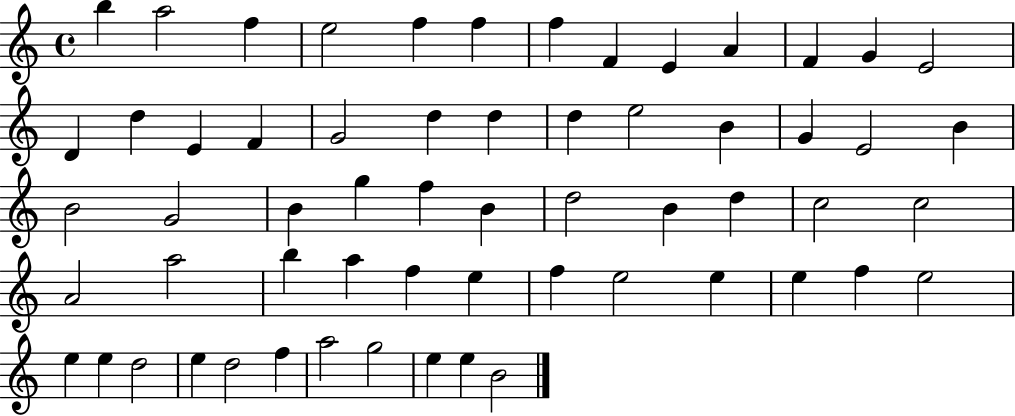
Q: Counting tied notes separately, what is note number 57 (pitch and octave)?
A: G5